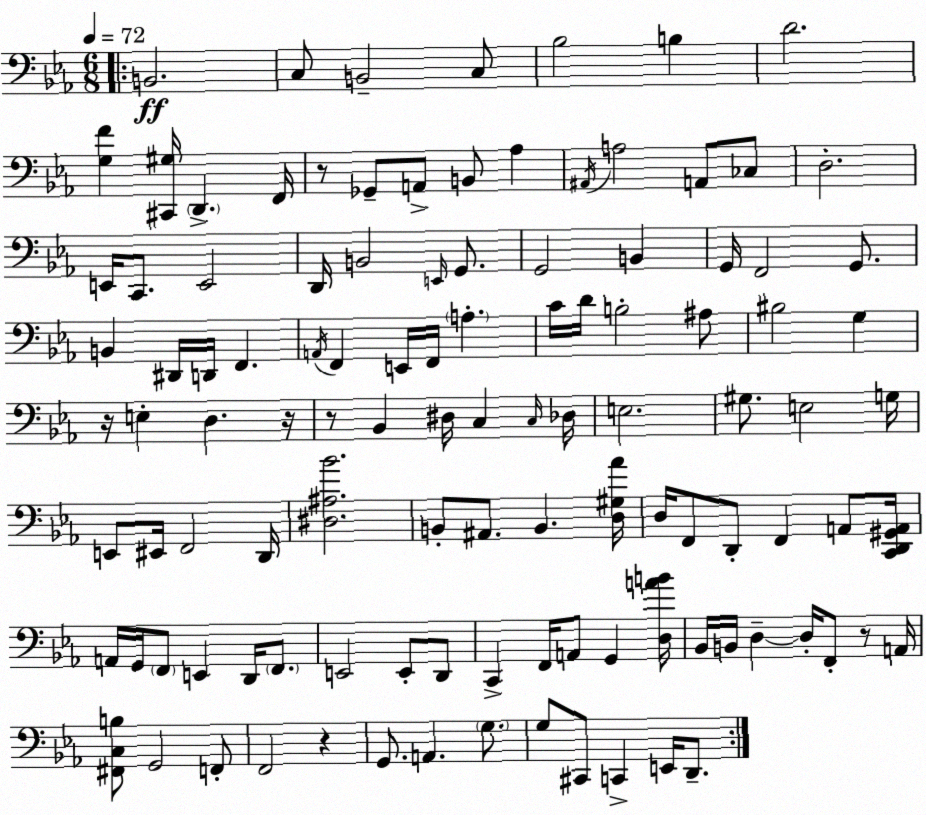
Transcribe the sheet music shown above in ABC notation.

X:1
T:
M:6/8
L:1/8
Q:1/4=72
K:Eb clef=bass
|: !ff!=B,,6 | C, !tenuto!=B,,4 C, | B,4 =B,2 | D6 |
[G,F]2 [^C,,^G,]/2 !accent!D,,3 F,,/2 | z !tenuto!_G,, !accent!=A,, =B,, _A,2 | {/^A,,/2} =A,4 =A,, _C, | .D,6 |
=E,,/2 C,,3/2 =E,,4 | D,,/2 =B,,4 {=E,,/2} G,,3/2 | G,,4 =B,,2 | G,,/2 F,,4 G,,3/2 |
=B,,2 ^D,,/2 =D,,/2 F,,3 | {/=A,,/2} F,,2 =E,,/2 F,,/2 .=A,3 | C/2 D/2 .=B,4 ^A, | ^B,4 G,2 |
z/2 .=E,2 D,3 z/2 | z B,,2 ^D,/2 C,2 {C,/2} _D,/2 | =E,6 | ^G,3/2 =E,4 =G,/2 |
=E,, ^E,,/2 F,,4 D,,/2 | [^D,^A,B]6 | .=B,, ^A,,3/2 =B,,3 [D,^G,_A]/2 | D,/2 F,, .D,, F,,2 =A,, [C,,D,,^G,,=A,,]/2 |
=A,,/2 G,,/2 F,, =E,,2 D,,/2 F,,3/2 | =E,,4 .=E,, D,, | !accent!C,,2 F,,/2 =A,, G,,2 [D,=A=B]/2 | B,,/2 =B,,/2 !tenuto!D,2- .D,/2 .F,, z =A,,/2 |
[^F,,C,=B,] G,,4 .=F,, | F,,4 z2 | G,,3/2 =A,,3 G,3/2 | G, ^C,, !accent!=C,,2 =E,,/2 !tenuto!D,,3/2 :|